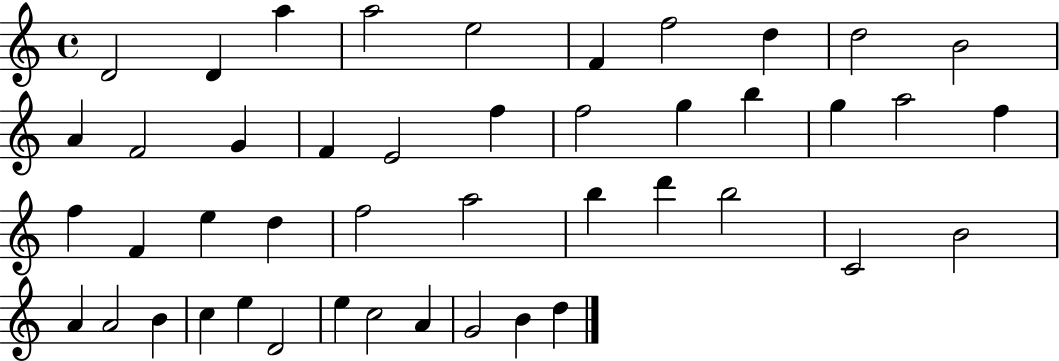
{
  \clef treble
  \time 4/4
  \defaultTimeSignature
  \key c \major
  d'2 d'4 a''4 | a''2 e''2 | f'4 f''2 d''4 | d''2 b'2 | \break a'4 f'2 g'4 | f'4 e'2 f''4 | f''2 g''4 b''4 | g''4 a''2 f''4 | \break f''4 f'4 e''4 d''4 | f''2 a''2 | b''4 d'''4 b''2 | c'2 b'2 | \break a'4 a'2 b'4 | c''4 e''4 d'2 | e''4 c''2 a'4 | g'2 b'4 d''4 | \break \bar "|."
}